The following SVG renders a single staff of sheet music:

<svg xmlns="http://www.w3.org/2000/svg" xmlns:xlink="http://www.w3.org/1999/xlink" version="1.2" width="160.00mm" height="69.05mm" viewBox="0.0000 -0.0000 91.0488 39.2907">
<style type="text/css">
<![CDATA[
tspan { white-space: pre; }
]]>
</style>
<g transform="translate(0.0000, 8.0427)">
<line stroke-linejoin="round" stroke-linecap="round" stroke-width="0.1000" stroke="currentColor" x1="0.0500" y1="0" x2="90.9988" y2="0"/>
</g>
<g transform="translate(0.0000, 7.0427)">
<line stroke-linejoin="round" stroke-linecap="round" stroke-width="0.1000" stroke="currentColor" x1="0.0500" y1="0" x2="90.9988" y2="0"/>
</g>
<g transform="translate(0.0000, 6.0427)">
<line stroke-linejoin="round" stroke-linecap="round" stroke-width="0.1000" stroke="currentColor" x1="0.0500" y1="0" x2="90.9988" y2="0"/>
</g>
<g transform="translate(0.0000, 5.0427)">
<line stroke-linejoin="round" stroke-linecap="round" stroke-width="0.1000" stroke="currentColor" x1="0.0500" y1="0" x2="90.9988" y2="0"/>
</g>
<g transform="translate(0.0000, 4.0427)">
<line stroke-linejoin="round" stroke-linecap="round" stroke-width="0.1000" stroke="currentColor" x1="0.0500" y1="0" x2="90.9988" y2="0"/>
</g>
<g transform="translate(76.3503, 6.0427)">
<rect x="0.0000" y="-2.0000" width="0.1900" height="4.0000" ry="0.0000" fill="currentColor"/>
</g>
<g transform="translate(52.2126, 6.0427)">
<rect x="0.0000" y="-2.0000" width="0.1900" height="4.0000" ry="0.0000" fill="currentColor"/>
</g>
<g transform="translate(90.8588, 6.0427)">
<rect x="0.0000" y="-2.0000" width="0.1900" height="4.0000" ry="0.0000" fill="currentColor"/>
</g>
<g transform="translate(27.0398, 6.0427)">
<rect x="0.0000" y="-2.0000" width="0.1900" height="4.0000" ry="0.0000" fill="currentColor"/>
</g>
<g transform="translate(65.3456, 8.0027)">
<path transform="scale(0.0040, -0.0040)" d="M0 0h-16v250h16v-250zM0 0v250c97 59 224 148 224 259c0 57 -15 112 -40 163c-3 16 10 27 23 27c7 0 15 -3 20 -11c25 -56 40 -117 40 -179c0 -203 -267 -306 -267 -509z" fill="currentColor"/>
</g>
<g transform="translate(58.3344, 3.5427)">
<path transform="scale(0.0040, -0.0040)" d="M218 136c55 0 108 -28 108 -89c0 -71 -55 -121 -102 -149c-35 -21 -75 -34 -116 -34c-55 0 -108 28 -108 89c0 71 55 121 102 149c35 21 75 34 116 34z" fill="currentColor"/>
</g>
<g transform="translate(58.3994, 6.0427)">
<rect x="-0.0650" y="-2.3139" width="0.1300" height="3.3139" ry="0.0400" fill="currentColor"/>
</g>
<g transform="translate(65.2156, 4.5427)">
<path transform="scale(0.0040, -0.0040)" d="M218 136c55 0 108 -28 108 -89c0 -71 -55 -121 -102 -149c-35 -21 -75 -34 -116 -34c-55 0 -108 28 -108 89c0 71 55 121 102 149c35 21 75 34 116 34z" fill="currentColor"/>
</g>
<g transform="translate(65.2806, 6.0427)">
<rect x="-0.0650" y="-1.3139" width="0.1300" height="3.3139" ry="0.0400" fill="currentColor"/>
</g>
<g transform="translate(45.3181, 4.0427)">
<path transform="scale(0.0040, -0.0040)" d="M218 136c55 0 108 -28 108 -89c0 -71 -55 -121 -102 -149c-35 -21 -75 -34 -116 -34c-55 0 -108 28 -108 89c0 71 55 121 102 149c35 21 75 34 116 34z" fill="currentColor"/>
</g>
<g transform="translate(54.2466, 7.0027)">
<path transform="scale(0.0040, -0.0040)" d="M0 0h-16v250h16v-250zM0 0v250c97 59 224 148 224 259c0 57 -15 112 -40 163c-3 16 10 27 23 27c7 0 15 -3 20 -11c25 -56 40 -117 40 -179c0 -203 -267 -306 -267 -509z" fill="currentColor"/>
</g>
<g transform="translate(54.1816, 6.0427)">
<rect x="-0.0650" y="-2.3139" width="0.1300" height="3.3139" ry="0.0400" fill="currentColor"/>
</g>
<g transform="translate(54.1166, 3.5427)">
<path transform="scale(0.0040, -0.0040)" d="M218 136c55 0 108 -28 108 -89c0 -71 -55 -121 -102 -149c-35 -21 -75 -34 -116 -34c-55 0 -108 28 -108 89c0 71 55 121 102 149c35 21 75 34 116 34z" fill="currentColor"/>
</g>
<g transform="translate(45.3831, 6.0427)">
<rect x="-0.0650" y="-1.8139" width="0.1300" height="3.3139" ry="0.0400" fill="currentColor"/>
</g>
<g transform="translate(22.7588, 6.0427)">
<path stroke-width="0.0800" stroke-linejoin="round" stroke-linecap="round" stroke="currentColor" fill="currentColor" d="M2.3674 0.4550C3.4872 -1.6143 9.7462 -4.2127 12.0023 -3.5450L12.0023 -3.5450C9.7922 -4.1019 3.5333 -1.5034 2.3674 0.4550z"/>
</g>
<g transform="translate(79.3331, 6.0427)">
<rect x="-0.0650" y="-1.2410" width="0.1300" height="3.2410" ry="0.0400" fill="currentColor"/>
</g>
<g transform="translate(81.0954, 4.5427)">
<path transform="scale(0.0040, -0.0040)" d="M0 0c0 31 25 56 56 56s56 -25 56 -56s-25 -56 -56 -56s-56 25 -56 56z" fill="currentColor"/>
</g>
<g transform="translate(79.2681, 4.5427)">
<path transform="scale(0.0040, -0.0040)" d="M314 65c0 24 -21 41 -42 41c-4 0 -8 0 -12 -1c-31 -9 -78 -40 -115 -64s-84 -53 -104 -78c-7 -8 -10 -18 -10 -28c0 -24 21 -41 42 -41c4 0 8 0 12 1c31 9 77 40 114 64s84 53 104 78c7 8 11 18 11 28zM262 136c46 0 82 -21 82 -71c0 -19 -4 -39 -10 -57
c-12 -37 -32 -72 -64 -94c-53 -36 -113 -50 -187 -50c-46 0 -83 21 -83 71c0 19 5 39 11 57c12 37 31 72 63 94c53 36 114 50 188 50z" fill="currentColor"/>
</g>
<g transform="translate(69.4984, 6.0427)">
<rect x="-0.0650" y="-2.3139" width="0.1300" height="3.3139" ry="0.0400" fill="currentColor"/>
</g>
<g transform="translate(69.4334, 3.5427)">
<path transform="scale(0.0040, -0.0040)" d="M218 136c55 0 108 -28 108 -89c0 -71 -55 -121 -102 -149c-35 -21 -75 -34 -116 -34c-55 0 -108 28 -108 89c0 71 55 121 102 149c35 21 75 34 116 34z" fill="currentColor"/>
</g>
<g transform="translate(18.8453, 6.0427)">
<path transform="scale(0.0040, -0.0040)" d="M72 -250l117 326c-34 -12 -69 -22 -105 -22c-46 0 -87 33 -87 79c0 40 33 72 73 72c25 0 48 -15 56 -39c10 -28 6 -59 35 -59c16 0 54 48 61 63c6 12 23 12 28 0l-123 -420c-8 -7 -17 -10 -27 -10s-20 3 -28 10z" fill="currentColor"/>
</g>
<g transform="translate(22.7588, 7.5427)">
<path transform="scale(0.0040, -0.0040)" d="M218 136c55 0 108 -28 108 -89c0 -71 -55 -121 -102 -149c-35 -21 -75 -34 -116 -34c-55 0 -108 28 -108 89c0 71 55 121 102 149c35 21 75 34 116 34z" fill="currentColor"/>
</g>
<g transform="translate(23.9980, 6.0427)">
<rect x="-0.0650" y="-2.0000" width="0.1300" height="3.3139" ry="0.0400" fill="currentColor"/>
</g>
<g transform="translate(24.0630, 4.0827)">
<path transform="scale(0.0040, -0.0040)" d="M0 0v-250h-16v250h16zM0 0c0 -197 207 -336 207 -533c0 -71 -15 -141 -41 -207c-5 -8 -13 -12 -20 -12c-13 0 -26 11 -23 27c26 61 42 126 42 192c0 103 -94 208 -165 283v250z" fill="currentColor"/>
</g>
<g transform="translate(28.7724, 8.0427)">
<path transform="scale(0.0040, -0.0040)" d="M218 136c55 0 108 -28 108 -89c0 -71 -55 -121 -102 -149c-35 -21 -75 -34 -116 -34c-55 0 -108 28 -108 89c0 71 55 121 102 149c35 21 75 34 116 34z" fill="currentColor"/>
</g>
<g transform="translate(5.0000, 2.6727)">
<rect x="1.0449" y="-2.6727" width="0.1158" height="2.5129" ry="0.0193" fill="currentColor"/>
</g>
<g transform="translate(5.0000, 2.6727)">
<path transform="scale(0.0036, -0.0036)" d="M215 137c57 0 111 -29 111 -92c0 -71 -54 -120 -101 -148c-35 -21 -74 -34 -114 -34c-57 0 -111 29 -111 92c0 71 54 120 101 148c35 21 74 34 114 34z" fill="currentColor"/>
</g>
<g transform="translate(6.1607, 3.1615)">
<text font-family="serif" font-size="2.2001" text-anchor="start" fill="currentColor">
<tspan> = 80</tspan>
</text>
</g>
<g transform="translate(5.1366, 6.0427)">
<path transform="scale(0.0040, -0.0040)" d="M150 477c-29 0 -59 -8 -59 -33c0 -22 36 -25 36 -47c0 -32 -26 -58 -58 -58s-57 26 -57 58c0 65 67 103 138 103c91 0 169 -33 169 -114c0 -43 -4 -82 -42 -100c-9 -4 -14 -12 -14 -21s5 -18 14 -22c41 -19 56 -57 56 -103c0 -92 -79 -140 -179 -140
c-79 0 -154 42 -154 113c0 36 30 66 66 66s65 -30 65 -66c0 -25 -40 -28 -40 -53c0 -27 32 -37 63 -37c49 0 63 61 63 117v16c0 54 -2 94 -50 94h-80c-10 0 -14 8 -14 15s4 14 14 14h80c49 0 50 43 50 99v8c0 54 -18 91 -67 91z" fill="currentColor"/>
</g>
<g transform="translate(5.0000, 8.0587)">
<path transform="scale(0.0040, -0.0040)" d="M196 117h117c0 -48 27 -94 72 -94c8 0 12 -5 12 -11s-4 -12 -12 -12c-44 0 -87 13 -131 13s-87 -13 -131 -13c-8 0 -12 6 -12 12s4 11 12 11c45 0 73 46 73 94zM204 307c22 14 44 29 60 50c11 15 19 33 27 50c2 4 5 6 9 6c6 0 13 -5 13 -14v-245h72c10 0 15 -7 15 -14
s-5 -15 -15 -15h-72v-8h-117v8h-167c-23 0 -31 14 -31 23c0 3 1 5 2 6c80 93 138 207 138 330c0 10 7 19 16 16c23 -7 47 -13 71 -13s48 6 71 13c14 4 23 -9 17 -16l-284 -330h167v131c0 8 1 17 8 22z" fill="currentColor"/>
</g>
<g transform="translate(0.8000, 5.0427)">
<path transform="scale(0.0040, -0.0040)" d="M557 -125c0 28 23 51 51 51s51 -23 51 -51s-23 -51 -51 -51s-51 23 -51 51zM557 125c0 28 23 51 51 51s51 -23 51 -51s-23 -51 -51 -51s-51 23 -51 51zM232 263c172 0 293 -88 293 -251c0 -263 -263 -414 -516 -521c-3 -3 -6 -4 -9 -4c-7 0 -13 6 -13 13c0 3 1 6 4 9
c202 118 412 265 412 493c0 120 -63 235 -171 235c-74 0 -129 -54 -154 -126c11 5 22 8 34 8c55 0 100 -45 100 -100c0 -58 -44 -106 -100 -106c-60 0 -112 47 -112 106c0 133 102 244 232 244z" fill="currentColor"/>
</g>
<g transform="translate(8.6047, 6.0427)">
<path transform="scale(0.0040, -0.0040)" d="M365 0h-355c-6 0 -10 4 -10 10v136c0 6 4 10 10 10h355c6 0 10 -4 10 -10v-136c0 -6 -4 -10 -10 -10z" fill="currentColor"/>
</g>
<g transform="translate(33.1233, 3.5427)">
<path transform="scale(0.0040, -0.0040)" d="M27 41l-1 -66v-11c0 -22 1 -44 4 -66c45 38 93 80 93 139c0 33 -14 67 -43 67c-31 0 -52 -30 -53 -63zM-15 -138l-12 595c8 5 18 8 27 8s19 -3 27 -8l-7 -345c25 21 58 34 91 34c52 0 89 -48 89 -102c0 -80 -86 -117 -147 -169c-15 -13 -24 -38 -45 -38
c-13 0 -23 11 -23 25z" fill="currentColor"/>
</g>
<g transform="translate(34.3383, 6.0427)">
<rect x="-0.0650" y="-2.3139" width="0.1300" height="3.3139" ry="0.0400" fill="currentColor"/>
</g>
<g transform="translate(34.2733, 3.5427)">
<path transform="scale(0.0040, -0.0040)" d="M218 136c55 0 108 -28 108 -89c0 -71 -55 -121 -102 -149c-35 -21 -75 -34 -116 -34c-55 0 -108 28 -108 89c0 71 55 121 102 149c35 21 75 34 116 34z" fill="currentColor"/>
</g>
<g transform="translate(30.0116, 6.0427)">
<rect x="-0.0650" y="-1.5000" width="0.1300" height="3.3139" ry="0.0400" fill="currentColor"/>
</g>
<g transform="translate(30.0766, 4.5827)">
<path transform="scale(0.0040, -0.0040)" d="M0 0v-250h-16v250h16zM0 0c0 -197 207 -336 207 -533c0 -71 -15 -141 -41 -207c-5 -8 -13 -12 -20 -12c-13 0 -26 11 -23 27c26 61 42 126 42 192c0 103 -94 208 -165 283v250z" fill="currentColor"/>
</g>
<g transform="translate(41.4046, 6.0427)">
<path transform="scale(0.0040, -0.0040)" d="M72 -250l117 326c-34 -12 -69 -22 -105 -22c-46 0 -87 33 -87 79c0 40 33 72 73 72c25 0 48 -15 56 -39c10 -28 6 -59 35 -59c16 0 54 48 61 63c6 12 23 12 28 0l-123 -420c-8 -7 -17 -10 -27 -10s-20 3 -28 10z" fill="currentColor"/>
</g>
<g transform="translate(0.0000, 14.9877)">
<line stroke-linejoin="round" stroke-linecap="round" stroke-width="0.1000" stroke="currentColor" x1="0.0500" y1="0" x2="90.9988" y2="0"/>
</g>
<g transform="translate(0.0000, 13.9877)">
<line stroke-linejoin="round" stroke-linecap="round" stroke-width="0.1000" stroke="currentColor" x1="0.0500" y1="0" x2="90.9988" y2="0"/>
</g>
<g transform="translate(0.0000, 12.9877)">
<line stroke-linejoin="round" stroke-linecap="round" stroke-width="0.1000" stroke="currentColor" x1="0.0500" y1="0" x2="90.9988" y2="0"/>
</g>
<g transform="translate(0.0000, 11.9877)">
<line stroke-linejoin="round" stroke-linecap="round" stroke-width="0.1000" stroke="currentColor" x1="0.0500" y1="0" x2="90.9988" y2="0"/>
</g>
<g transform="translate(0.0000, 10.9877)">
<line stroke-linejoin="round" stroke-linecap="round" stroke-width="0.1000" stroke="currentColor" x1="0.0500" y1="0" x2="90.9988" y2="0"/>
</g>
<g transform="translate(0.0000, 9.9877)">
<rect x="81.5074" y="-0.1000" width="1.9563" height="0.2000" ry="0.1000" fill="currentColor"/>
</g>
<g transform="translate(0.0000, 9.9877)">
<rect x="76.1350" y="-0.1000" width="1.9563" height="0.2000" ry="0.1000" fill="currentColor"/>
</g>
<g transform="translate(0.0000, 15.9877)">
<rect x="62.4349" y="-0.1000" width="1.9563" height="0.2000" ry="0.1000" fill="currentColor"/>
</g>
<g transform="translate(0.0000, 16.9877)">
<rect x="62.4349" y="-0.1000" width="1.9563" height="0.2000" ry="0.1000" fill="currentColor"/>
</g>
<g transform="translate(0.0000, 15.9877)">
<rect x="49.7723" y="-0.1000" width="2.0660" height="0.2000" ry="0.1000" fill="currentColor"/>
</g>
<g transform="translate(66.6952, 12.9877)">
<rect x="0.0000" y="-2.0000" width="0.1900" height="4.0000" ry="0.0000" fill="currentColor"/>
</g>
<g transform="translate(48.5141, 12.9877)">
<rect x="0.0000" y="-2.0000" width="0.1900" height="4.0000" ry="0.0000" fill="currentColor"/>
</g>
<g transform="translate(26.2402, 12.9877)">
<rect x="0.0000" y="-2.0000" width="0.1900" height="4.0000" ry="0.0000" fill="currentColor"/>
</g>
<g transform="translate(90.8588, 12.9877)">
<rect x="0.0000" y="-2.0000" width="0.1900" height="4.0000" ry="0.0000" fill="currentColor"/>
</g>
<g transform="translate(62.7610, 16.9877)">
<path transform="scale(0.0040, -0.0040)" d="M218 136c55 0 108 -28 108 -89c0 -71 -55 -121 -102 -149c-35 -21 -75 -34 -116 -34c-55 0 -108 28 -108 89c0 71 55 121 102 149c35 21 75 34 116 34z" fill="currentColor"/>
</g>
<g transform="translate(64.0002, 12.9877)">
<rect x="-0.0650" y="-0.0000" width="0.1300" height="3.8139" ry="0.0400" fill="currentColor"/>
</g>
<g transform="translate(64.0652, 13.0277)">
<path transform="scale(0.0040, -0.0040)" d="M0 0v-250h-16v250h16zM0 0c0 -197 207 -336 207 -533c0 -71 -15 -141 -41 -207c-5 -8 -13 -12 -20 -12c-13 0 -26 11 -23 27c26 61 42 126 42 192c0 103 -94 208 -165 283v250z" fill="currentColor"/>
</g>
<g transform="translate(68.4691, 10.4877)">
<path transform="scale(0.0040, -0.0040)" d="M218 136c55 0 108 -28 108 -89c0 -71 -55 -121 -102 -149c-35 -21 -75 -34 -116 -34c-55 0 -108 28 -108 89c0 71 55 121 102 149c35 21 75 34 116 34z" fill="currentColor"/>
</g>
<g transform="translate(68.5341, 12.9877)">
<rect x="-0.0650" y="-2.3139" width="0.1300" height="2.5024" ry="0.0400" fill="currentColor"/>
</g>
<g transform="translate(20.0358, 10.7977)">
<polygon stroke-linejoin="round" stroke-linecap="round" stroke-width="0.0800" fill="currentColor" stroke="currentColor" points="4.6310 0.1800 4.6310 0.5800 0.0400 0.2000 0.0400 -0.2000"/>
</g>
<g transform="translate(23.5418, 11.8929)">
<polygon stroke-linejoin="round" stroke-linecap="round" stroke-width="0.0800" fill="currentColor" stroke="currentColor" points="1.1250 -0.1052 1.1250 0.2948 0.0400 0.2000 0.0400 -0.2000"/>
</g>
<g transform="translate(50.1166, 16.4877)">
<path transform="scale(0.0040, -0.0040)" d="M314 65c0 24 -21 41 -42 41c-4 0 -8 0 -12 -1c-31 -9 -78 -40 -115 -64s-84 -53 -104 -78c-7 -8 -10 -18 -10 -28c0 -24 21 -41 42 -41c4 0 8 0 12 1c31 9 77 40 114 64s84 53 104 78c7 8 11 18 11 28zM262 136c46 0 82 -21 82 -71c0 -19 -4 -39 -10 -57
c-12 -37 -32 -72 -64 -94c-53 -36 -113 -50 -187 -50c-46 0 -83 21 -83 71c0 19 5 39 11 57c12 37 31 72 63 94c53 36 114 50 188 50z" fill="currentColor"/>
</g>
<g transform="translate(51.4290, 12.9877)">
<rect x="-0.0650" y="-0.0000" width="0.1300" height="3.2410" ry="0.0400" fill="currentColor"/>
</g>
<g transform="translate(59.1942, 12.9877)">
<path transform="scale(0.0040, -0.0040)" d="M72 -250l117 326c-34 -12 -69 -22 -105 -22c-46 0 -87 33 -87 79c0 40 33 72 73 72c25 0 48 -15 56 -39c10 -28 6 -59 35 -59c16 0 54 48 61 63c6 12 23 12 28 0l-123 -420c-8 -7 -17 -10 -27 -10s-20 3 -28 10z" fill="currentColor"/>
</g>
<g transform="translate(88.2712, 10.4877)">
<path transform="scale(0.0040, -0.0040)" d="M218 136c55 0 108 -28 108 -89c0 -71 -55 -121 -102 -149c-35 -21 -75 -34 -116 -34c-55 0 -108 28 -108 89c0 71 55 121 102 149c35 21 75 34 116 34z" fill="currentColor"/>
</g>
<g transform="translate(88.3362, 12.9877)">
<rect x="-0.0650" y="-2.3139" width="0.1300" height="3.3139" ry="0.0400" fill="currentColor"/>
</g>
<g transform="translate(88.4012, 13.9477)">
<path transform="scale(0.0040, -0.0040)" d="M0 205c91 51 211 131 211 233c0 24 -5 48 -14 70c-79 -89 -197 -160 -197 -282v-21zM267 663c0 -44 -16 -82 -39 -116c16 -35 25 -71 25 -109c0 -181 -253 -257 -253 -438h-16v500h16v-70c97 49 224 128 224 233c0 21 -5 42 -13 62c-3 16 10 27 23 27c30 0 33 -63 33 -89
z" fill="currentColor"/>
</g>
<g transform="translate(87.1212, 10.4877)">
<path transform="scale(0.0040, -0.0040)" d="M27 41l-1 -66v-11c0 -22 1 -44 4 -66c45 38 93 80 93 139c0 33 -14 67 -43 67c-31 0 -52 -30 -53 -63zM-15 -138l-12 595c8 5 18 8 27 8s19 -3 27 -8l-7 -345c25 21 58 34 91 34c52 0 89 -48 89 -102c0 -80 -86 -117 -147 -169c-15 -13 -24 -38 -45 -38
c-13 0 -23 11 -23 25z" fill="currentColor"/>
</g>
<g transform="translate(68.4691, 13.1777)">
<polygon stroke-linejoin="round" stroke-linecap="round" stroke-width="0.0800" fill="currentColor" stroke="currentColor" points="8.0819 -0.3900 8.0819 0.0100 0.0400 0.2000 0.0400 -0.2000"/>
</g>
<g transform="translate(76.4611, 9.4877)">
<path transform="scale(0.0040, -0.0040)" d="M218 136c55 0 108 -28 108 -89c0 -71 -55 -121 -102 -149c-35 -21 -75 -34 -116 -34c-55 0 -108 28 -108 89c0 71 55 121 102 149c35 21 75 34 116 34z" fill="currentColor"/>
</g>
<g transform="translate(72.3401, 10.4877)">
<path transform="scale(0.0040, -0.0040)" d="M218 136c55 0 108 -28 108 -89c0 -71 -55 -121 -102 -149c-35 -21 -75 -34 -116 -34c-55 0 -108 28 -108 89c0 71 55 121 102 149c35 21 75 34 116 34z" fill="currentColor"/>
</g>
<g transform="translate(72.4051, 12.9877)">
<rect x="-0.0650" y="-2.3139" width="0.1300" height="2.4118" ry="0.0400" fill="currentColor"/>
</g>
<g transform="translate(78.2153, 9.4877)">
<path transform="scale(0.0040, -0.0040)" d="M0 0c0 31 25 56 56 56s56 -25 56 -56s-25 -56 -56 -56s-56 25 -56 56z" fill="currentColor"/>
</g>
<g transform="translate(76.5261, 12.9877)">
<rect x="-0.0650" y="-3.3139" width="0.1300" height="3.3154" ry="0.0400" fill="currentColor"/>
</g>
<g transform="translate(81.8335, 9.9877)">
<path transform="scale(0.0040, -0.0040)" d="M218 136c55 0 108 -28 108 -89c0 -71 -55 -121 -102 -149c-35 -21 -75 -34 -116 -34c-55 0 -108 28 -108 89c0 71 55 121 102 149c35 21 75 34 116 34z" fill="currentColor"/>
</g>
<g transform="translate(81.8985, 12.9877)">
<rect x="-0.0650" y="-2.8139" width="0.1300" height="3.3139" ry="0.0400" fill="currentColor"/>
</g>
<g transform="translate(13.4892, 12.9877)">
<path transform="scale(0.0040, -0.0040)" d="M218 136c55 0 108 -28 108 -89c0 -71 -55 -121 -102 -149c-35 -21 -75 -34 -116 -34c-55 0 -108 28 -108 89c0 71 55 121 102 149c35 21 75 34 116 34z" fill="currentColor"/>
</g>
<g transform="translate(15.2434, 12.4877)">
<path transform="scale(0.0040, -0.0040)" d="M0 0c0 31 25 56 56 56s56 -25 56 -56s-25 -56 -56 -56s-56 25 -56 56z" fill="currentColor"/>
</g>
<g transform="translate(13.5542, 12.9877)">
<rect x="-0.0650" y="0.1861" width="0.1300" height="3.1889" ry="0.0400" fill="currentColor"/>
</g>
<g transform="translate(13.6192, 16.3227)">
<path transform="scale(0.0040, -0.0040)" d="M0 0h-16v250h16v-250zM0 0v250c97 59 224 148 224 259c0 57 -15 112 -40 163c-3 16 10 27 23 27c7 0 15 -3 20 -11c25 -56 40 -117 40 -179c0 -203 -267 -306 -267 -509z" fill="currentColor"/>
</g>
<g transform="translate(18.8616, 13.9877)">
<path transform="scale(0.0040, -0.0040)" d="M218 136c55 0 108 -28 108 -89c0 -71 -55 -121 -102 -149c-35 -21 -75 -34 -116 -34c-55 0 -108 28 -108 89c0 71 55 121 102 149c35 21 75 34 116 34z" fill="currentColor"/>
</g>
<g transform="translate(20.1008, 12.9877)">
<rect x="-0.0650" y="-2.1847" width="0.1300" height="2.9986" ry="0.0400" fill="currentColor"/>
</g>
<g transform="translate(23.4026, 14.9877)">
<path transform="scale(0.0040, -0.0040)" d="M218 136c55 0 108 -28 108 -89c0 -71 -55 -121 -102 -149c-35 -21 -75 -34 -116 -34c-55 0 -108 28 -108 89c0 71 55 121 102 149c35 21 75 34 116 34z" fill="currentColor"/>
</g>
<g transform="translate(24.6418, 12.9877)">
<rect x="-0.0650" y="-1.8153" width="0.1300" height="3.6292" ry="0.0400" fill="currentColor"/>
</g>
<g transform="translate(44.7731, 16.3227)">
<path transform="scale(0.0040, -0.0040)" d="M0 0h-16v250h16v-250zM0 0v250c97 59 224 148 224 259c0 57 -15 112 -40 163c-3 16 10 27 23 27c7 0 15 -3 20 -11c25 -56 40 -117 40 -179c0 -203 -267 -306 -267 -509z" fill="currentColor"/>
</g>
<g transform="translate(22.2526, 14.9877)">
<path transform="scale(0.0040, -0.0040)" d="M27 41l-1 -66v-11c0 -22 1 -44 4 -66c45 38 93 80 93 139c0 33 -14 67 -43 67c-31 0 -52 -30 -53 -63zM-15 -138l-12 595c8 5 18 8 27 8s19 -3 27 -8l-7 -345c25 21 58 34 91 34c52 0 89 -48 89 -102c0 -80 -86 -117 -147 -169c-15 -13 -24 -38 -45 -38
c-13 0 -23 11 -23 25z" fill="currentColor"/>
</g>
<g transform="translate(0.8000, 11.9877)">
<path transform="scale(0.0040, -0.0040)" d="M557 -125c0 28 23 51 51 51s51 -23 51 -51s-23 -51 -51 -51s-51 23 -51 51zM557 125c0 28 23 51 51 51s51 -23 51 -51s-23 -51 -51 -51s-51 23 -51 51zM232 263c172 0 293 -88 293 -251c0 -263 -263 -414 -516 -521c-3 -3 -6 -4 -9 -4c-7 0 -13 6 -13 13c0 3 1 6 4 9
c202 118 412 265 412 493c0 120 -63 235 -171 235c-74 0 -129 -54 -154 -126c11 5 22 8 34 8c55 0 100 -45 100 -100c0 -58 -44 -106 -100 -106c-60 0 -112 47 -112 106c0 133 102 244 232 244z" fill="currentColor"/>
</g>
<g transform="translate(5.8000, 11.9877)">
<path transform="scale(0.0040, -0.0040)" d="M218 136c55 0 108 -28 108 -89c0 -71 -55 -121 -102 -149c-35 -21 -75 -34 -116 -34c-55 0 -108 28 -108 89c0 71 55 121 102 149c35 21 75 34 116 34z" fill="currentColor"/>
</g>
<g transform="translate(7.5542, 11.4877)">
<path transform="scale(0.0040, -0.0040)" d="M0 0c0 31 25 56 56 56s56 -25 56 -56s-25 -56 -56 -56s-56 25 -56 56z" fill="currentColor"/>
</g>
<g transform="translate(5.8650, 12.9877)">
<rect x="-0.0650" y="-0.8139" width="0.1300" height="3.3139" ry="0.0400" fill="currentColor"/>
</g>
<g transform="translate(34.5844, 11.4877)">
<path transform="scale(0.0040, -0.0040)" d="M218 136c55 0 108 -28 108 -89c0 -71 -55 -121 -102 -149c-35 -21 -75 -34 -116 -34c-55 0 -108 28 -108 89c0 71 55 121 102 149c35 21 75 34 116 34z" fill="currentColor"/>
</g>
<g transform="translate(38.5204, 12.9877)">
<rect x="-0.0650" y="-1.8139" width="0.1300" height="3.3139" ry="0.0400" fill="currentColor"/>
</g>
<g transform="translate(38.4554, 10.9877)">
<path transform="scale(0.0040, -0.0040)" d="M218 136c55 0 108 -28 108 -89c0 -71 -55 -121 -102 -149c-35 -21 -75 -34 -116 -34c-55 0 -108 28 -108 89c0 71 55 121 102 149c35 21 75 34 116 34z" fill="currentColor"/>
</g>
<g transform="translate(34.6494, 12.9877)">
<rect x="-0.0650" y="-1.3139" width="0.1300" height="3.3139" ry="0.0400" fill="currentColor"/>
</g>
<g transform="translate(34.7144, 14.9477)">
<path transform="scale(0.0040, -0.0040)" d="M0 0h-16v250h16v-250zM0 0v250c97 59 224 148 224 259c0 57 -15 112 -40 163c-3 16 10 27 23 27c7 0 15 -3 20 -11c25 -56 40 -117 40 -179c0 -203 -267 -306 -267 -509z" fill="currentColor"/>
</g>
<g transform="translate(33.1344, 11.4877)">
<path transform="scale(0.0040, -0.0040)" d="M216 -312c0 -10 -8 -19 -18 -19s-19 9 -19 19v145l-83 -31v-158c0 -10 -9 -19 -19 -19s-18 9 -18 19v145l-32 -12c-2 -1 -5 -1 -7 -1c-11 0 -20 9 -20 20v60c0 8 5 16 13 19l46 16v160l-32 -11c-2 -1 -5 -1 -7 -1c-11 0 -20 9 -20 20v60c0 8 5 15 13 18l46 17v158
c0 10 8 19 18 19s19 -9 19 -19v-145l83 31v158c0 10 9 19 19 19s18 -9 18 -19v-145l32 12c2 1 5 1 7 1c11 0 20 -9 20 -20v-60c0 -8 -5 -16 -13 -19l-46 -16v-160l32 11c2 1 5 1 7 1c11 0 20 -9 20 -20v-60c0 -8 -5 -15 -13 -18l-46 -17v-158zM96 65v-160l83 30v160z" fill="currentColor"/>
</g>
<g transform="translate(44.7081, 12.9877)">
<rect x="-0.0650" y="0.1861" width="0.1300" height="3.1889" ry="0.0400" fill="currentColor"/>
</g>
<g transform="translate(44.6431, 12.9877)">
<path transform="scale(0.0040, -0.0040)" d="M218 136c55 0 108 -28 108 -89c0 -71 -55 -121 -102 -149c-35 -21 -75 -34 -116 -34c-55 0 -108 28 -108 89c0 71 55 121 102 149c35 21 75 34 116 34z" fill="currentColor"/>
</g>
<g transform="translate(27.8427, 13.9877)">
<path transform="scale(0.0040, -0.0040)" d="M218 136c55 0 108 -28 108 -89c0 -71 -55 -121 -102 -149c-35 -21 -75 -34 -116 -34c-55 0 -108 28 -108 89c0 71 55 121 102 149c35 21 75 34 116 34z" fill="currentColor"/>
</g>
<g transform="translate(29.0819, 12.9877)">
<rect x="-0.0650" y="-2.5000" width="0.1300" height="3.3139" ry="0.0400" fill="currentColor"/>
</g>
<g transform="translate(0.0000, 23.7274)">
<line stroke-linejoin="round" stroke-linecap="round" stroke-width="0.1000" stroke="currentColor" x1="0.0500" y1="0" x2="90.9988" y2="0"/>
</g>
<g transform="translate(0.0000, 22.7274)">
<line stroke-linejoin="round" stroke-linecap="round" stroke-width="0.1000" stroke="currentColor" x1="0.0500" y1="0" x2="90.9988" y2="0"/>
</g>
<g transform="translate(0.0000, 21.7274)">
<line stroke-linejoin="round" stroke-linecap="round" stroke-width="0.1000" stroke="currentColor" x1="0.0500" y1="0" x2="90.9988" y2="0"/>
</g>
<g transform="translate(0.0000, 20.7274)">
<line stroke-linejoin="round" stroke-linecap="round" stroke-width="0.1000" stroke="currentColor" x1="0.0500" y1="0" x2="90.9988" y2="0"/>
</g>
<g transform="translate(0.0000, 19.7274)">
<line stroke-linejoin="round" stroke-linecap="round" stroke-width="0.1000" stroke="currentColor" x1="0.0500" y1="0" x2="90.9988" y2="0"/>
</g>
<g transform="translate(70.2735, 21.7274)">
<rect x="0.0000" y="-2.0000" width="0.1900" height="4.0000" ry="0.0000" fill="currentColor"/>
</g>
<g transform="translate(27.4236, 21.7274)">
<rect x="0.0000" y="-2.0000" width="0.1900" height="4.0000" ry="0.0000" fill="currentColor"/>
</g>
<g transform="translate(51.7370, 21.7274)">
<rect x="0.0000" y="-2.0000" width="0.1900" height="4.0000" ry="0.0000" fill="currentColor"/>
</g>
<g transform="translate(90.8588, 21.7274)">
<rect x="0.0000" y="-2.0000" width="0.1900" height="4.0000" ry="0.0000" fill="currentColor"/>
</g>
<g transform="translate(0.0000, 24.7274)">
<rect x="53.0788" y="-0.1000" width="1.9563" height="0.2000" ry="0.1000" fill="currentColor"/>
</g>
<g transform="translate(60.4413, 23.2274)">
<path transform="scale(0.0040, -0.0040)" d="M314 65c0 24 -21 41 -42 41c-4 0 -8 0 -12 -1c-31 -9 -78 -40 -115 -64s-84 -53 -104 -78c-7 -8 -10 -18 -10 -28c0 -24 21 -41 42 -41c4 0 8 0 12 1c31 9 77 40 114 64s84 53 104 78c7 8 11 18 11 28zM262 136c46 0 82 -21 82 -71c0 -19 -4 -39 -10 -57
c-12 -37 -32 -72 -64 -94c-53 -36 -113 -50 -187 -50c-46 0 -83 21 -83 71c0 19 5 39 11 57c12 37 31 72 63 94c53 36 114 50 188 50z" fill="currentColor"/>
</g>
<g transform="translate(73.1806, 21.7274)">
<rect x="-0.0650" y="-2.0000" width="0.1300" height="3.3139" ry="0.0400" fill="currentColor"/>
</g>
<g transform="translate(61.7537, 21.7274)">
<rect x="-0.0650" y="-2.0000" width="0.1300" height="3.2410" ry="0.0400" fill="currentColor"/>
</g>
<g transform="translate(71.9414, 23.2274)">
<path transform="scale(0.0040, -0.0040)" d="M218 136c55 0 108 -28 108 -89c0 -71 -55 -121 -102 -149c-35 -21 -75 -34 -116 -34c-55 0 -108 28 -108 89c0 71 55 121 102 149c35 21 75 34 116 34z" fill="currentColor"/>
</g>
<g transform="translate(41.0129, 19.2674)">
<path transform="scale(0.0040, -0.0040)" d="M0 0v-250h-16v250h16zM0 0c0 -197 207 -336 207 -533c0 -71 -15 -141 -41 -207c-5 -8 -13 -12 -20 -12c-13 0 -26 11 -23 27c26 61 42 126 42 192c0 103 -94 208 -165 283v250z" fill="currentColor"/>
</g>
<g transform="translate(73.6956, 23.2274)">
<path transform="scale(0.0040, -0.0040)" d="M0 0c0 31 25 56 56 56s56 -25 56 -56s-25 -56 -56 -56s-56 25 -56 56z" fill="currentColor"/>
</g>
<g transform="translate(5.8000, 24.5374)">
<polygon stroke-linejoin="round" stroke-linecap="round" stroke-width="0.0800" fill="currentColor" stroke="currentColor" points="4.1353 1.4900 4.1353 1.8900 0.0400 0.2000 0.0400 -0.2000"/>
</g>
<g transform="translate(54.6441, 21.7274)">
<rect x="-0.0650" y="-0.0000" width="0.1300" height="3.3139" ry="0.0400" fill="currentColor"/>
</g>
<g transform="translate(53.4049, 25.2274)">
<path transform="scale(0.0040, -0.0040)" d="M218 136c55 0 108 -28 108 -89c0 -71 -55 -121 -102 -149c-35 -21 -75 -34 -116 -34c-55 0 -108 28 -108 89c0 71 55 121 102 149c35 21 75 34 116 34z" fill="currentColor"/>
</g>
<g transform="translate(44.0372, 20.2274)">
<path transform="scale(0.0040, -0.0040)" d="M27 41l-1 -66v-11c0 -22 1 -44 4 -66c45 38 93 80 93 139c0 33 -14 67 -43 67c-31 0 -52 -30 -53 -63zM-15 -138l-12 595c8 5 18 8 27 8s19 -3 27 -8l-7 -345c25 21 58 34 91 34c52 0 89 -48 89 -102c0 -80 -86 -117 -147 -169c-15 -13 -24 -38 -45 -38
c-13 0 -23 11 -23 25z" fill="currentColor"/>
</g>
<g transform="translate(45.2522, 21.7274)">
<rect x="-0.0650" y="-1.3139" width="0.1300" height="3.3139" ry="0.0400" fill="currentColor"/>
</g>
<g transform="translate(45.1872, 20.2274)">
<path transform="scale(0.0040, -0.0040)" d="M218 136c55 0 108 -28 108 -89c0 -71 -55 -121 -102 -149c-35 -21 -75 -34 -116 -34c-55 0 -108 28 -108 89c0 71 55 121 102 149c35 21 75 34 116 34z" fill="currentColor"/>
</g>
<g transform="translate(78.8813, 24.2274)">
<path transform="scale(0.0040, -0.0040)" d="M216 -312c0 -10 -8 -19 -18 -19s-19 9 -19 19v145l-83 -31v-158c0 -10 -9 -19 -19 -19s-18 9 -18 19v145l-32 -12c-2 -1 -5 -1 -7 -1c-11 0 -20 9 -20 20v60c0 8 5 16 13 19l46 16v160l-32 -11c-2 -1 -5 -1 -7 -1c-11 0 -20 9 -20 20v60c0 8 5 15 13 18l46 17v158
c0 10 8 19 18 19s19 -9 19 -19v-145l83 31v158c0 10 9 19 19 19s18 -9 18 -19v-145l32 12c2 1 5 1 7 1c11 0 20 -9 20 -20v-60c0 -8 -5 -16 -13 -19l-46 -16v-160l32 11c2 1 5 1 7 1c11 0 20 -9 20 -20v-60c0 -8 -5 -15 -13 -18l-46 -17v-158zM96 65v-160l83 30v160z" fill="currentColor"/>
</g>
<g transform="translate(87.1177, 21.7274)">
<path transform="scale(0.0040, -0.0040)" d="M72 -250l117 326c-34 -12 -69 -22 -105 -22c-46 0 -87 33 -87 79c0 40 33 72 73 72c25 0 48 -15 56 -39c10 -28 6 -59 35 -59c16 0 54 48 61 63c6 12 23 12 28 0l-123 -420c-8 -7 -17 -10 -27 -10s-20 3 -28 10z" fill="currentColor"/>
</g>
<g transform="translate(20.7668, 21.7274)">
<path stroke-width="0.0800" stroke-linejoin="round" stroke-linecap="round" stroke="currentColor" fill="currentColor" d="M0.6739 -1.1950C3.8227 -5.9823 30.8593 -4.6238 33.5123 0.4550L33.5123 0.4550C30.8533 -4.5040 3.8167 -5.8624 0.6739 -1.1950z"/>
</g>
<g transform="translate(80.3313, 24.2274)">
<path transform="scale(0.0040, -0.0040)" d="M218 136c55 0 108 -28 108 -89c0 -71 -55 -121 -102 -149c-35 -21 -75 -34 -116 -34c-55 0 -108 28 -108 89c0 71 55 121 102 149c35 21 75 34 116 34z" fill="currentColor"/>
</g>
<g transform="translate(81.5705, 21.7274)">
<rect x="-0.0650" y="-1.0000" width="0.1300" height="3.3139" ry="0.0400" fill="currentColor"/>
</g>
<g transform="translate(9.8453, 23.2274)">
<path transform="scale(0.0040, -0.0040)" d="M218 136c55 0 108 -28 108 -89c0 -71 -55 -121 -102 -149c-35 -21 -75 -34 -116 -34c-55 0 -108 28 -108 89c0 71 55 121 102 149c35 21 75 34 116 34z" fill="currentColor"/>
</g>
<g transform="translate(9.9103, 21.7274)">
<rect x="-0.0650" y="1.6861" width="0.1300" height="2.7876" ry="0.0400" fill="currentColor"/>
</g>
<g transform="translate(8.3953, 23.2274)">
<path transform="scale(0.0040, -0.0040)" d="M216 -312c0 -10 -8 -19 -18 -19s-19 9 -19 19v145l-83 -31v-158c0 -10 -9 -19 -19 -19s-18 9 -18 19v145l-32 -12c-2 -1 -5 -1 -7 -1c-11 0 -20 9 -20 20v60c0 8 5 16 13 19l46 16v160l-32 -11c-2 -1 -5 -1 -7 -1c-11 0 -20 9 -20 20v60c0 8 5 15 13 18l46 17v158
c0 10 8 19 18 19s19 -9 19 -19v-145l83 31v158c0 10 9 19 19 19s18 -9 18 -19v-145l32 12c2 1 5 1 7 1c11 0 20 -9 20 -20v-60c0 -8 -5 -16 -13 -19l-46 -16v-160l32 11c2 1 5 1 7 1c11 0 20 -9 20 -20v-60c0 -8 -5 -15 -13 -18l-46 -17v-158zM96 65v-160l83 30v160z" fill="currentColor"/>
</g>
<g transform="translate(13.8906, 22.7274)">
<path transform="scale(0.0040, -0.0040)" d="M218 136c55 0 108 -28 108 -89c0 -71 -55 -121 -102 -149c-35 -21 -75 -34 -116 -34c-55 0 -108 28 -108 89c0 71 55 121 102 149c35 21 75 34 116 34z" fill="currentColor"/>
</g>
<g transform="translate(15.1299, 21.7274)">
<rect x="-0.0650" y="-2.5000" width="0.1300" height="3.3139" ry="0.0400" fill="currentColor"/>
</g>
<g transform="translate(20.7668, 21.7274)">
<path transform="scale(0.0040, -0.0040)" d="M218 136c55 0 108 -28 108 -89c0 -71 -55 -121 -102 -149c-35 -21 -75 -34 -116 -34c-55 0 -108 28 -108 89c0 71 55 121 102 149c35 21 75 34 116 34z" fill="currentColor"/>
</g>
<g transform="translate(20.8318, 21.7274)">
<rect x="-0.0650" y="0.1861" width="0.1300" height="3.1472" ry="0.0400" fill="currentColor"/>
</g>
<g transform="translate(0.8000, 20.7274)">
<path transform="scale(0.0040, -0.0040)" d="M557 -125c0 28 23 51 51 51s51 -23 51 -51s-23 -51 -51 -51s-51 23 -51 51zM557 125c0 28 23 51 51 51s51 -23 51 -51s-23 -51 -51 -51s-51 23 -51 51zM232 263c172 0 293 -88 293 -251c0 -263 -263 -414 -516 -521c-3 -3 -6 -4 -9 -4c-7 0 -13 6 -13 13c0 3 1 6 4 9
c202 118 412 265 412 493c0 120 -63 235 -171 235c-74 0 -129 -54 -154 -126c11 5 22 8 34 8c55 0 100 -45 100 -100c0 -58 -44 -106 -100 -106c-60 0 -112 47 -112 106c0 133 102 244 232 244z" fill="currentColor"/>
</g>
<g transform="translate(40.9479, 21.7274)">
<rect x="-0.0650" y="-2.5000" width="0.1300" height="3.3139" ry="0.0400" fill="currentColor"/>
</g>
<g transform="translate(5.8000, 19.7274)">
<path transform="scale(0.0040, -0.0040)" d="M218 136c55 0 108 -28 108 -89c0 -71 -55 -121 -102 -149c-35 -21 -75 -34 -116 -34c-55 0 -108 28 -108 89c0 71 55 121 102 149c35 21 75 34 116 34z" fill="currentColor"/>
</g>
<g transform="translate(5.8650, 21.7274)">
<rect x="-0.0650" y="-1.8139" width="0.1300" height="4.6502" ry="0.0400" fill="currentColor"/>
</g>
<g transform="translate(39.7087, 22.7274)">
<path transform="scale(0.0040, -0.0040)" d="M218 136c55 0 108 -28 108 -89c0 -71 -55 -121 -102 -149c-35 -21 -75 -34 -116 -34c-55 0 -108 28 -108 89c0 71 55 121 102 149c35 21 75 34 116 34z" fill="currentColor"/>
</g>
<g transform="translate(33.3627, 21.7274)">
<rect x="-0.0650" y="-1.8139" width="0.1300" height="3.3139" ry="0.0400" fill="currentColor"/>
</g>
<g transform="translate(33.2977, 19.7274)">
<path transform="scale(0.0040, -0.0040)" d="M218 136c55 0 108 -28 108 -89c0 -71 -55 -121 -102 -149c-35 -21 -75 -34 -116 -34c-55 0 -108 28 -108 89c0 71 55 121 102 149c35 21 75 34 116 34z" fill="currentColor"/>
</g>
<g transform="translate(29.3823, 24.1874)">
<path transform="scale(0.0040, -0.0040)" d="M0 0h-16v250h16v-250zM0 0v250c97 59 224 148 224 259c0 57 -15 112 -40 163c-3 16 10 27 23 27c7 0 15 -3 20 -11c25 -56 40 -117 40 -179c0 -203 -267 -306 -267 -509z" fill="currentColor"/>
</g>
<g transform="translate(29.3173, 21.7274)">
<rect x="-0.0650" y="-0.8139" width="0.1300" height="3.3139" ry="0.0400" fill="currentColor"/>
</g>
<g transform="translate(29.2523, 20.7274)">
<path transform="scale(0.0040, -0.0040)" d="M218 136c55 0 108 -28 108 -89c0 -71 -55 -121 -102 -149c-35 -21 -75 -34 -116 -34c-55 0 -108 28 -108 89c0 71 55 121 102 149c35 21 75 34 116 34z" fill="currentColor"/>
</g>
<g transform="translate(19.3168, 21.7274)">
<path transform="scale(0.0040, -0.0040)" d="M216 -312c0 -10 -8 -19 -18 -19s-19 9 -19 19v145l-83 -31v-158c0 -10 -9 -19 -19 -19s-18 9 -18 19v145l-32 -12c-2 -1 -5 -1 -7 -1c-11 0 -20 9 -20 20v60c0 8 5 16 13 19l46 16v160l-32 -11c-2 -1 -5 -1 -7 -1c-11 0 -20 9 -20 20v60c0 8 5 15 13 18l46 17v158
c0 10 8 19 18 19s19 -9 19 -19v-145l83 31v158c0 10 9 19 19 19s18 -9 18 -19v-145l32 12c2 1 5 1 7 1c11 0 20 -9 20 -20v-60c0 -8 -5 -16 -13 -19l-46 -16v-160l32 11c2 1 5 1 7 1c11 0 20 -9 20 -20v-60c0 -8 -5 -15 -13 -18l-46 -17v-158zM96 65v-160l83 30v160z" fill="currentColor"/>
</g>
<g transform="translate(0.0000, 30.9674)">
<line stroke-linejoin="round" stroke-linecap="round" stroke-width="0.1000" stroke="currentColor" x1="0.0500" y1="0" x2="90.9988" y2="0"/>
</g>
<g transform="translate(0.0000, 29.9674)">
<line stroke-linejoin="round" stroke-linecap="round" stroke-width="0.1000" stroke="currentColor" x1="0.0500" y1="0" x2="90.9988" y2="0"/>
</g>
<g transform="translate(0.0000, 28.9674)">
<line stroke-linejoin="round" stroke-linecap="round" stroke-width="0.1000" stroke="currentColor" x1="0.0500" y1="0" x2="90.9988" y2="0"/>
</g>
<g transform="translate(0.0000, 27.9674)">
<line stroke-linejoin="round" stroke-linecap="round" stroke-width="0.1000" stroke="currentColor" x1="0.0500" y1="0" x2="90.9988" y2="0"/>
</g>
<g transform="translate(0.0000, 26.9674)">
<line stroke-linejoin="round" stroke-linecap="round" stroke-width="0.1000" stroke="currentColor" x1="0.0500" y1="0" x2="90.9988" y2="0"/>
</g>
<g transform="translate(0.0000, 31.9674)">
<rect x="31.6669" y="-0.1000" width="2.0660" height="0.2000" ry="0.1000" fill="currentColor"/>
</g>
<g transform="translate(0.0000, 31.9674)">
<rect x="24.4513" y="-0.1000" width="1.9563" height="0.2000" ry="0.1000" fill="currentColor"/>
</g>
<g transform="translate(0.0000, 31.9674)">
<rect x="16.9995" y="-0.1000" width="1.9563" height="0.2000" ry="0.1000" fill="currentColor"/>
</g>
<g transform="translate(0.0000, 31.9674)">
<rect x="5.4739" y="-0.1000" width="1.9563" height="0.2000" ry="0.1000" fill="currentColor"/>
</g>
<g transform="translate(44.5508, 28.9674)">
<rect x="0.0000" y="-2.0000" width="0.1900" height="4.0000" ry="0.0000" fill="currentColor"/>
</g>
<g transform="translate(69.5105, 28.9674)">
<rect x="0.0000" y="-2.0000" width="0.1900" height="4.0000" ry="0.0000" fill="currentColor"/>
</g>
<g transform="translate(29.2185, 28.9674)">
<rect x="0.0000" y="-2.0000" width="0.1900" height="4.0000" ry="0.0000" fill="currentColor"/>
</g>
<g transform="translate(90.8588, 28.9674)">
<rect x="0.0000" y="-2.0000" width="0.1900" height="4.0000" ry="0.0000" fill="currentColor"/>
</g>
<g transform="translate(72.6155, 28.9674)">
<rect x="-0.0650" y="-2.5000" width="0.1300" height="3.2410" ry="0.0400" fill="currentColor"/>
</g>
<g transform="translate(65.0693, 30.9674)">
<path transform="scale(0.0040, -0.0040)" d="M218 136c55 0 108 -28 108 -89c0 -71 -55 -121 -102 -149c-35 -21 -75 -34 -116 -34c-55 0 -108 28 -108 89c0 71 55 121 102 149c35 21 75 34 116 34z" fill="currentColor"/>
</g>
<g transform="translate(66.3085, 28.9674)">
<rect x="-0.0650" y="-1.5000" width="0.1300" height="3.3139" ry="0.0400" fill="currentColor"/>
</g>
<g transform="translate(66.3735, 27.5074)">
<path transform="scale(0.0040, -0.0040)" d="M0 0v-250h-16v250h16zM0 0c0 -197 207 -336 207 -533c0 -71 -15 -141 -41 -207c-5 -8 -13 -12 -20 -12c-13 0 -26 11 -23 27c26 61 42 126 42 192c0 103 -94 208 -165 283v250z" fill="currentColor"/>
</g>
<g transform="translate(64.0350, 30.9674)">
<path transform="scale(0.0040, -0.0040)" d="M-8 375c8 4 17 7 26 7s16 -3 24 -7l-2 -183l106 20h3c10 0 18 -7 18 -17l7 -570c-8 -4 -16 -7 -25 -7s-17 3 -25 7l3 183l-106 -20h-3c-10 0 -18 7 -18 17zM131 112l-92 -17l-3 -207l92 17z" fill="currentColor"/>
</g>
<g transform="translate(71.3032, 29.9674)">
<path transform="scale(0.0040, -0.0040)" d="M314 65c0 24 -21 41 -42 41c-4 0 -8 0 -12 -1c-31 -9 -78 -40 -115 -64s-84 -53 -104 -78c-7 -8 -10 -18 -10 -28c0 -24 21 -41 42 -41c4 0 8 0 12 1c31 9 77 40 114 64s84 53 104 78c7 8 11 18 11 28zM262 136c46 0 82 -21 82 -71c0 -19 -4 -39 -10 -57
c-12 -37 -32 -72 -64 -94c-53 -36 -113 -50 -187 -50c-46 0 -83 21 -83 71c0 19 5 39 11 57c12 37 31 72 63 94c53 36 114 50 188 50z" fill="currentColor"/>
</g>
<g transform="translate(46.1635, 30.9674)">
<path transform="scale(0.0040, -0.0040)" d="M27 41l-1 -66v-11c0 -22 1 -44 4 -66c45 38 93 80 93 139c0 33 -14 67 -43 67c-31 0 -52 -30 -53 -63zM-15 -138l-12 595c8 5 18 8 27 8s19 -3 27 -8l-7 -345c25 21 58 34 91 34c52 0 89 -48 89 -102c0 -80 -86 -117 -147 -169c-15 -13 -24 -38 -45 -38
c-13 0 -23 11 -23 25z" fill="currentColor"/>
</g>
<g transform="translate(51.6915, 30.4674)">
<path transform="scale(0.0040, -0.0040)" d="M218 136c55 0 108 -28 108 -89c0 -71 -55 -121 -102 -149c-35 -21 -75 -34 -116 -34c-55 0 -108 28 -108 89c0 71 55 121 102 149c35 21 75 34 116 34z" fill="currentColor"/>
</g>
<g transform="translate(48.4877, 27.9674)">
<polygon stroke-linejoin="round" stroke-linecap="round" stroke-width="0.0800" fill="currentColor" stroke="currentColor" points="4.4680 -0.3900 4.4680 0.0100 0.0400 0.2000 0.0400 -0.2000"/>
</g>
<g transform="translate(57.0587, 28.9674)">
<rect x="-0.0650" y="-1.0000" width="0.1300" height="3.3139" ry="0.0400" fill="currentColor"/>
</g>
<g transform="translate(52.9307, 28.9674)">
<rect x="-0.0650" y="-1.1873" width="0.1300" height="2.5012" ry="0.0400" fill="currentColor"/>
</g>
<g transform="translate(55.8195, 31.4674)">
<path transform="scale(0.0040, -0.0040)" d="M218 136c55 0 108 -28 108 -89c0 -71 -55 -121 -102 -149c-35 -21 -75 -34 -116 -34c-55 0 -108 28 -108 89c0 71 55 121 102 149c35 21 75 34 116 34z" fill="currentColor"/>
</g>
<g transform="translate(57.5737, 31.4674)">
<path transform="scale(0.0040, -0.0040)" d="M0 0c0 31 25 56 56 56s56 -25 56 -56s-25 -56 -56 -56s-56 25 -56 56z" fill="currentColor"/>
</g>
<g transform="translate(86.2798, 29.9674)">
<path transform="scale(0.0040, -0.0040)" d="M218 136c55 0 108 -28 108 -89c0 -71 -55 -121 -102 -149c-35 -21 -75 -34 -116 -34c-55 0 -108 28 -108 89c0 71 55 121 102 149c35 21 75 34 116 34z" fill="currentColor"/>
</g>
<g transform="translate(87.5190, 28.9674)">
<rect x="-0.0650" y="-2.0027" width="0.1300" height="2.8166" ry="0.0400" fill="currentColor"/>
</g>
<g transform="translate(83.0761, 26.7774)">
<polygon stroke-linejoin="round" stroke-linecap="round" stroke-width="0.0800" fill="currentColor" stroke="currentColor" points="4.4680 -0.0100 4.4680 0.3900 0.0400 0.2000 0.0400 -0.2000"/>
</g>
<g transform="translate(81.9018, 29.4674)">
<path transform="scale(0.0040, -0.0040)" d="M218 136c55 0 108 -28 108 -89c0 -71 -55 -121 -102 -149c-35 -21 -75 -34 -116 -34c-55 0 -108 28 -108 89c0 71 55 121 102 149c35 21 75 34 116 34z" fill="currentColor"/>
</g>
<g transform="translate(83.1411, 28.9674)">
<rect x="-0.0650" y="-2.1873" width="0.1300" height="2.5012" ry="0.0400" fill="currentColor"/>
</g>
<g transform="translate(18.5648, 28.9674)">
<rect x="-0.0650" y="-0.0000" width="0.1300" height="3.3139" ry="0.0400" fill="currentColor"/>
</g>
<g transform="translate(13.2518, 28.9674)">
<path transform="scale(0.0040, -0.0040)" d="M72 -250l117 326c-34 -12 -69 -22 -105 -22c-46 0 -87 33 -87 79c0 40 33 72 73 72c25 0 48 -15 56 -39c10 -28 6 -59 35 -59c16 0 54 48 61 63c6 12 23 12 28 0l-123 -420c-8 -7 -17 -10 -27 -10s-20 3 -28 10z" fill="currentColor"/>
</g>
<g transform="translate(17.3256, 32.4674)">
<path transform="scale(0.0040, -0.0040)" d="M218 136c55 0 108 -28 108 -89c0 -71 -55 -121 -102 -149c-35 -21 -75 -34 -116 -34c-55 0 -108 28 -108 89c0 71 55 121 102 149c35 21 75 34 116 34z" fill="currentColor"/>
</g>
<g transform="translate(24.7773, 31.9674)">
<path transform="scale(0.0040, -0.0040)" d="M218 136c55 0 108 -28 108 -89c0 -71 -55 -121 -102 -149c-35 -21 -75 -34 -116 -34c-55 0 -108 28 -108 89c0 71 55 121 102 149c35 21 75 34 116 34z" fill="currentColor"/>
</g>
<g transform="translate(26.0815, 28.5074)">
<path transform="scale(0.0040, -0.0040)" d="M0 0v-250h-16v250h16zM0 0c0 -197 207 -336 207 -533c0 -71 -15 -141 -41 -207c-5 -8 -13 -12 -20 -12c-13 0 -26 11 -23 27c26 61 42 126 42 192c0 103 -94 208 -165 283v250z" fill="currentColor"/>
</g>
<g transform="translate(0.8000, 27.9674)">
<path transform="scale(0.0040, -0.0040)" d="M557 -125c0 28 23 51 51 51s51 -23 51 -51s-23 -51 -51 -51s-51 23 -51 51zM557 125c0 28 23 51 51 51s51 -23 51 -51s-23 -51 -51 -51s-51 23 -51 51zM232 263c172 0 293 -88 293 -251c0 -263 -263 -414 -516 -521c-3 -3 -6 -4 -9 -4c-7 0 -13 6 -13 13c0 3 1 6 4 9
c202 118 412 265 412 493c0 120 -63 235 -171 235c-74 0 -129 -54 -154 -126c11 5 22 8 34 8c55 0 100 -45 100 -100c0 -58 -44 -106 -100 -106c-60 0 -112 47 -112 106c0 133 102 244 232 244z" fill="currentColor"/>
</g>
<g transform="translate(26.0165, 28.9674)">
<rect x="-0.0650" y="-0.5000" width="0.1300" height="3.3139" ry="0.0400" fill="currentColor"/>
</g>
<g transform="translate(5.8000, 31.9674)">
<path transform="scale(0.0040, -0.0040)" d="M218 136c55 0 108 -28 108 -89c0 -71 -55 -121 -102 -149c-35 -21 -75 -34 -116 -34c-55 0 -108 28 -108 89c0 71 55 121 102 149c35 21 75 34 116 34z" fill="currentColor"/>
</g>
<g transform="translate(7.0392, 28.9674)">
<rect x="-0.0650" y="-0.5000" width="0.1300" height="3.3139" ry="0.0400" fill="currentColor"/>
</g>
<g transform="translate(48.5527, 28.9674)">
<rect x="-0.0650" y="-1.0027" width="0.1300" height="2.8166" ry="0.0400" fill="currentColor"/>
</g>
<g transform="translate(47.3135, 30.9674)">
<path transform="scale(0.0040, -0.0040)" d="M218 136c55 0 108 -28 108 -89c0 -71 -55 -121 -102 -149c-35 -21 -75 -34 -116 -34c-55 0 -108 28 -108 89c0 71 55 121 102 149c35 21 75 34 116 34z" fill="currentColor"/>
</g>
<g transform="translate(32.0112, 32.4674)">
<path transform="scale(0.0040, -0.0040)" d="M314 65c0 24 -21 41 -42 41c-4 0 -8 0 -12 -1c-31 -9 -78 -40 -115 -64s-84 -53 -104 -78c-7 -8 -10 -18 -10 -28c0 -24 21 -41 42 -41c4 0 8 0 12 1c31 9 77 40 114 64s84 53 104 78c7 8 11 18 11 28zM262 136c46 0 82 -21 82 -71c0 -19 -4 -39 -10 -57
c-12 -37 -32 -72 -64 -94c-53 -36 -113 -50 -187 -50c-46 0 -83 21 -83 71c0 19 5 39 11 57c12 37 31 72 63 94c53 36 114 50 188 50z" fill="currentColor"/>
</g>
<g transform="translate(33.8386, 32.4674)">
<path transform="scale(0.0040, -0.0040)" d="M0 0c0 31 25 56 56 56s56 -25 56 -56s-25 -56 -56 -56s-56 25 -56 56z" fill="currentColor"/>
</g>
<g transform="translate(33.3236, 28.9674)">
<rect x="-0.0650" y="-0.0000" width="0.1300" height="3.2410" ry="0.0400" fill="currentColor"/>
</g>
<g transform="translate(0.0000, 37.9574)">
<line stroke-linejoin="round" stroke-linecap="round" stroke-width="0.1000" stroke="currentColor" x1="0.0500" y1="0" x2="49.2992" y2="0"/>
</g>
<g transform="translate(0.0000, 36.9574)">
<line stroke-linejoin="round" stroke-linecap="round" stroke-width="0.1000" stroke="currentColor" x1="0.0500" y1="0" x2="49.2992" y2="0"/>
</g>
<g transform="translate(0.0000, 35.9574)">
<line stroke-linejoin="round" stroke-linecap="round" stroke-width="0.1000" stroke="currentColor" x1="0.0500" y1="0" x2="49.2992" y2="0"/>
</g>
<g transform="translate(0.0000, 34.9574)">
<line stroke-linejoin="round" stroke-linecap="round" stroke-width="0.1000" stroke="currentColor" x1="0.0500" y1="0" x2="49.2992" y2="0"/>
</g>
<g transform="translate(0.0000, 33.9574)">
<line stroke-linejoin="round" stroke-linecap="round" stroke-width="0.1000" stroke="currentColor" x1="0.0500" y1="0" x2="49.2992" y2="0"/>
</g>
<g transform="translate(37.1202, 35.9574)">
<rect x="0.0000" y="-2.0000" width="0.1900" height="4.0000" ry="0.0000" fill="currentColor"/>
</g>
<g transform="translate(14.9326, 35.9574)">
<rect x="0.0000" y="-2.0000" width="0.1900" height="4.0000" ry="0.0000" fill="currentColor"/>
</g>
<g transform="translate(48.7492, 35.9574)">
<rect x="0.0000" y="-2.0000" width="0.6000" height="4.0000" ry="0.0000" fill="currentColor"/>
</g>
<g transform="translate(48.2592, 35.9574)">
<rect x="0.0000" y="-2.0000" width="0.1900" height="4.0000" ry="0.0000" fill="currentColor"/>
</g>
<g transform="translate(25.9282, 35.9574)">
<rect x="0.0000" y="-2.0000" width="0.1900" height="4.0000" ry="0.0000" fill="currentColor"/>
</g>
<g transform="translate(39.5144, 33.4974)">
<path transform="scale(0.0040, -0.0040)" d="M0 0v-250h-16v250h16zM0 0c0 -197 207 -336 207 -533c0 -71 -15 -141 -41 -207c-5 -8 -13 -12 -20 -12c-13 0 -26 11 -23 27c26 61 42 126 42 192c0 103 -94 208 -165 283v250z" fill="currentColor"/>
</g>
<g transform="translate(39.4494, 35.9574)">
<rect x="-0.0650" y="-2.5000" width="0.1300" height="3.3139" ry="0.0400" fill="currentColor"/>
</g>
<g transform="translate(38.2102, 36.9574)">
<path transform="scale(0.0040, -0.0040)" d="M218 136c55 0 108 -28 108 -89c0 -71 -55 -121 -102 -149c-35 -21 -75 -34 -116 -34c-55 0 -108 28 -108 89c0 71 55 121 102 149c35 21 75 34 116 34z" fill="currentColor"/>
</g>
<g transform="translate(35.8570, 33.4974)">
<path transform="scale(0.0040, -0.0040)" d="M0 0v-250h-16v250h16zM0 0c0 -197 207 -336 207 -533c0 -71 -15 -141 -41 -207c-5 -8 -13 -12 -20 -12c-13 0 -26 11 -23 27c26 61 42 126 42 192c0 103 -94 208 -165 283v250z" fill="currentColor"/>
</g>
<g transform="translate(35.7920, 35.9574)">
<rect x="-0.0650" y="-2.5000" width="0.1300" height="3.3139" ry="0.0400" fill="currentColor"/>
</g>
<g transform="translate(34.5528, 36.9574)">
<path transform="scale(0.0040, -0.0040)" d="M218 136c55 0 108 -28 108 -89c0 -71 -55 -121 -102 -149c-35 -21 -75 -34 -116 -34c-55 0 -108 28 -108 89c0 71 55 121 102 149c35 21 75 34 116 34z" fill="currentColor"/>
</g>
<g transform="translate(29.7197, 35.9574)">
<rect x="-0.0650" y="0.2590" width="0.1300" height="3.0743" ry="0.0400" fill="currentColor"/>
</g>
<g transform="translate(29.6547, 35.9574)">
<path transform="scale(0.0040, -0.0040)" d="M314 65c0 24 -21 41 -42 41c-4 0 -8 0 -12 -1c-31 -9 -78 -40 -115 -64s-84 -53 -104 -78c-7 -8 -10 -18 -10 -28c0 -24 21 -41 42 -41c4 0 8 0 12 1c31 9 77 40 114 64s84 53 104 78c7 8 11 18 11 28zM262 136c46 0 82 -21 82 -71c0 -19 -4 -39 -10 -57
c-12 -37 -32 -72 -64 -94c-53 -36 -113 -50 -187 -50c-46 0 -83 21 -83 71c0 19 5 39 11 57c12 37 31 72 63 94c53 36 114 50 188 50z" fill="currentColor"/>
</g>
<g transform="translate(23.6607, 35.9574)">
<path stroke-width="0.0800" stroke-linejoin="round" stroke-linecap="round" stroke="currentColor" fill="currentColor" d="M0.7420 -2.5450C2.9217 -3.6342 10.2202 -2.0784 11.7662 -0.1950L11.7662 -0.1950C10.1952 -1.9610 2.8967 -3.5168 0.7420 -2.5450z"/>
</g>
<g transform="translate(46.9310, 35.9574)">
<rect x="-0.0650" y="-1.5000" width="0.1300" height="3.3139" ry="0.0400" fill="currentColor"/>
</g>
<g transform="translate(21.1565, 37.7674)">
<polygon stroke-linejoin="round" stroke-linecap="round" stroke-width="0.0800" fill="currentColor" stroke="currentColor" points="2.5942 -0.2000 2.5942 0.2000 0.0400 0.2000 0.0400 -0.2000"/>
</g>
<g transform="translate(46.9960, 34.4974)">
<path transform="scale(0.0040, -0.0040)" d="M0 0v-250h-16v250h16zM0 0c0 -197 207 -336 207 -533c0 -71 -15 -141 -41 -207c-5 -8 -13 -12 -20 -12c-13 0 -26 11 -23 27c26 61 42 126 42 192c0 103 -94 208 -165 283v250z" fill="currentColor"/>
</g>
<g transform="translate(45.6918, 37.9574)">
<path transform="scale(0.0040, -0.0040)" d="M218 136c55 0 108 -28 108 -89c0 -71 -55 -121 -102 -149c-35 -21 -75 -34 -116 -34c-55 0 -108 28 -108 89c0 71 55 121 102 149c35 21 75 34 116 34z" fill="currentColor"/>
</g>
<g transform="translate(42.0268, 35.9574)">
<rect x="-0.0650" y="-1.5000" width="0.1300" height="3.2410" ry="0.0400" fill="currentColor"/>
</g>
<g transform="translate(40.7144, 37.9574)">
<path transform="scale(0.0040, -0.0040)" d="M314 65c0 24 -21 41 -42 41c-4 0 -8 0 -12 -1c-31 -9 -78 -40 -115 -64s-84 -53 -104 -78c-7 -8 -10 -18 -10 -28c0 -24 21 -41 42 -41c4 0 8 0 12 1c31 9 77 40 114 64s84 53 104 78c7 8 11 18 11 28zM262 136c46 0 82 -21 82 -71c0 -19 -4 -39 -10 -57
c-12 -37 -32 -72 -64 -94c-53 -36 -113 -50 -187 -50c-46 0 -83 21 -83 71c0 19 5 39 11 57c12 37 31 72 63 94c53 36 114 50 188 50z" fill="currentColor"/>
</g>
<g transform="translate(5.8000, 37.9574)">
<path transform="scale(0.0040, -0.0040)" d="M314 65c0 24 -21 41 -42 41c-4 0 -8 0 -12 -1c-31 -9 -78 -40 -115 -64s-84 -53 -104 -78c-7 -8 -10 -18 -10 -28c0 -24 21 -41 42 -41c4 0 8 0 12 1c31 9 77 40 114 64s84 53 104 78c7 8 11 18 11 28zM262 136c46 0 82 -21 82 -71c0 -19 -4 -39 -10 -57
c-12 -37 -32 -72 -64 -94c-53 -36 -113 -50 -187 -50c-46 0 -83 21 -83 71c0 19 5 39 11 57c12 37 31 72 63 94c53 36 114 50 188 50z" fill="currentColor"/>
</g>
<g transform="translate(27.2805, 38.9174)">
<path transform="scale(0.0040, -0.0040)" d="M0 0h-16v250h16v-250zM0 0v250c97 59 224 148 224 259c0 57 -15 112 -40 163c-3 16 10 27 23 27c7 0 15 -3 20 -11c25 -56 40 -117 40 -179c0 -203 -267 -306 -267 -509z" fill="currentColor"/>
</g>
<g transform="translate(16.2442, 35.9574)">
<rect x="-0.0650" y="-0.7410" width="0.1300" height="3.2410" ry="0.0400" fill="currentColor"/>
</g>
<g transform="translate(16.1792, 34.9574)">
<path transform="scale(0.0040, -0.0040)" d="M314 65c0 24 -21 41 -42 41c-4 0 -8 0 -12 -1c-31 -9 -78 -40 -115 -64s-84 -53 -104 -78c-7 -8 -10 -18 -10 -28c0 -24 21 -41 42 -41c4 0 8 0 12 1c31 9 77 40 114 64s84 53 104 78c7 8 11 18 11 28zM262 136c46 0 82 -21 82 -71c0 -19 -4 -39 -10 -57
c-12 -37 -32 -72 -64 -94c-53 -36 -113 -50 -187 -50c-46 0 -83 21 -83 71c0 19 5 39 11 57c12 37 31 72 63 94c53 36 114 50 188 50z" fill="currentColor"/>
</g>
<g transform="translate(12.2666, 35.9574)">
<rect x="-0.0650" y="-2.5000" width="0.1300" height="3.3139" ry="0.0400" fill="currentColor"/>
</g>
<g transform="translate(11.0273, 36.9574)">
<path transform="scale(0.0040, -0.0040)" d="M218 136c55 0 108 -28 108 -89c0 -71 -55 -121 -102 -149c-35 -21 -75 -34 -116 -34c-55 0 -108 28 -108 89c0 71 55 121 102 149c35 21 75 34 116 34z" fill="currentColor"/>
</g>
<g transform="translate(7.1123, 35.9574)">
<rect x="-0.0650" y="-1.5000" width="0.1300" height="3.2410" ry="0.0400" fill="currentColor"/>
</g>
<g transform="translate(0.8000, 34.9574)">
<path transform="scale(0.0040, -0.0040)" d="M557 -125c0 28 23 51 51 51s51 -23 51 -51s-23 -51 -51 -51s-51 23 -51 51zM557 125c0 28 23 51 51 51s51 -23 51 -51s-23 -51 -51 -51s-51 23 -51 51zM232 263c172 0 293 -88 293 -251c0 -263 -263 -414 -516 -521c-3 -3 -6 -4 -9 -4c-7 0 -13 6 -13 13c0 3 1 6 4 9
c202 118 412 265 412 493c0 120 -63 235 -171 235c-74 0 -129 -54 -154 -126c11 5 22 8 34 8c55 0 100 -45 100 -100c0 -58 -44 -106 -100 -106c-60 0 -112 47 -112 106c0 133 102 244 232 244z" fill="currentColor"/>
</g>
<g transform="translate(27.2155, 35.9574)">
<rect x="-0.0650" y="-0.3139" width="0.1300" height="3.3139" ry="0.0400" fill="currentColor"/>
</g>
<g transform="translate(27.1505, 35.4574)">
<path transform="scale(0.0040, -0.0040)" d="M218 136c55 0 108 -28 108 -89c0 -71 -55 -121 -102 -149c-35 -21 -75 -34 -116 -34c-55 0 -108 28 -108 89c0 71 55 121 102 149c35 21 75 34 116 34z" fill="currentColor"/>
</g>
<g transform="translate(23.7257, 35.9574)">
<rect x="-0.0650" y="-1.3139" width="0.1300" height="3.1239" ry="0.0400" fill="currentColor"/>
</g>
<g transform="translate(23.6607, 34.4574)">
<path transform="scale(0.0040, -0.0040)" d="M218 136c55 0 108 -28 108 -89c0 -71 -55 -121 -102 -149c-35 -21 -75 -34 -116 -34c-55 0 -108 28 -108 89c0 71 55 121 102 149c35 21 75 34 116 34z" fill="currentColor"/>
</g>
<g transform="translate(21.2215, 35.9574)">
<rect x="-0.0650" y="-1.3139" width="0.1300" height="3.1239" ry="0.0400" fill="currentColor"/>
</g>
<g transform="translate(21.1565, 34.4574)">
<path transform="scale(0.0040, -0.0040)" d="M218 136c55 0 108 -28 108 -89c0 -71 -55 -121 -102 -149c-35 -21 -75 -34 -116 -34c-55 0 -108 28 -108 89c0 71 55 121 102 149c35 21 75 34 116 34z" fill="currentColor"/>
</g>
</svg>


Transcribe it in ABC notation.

X:1
T:
M:3/4
L:1/8
Q:1/4=80
K:C clef=bass
z4 z (A,, | G,, _B,2) z A,2 | B, B,2 G, B,2 | G,6 |
F,3 D,3/2 B,, _G,,/2 | B,,2 ^G, A,2 D, | D,,4 z C,, | B, B, D3/2 C2 _B,/2 |
A, ^A,, B,,2 (^D,2 | F, A,2 B,, _G,2 | D,,2) A,,4 | A,,3 ^F,,2 z |
E,,2 z D,,2 E,, | D,,6 | _G,, A,, F,,3 =G,, | B,,4 C, B,, |
G,,4 B,,2 | F,4 G, (G, | E, D,4 B,,) | B,, G,,4 G,, |]